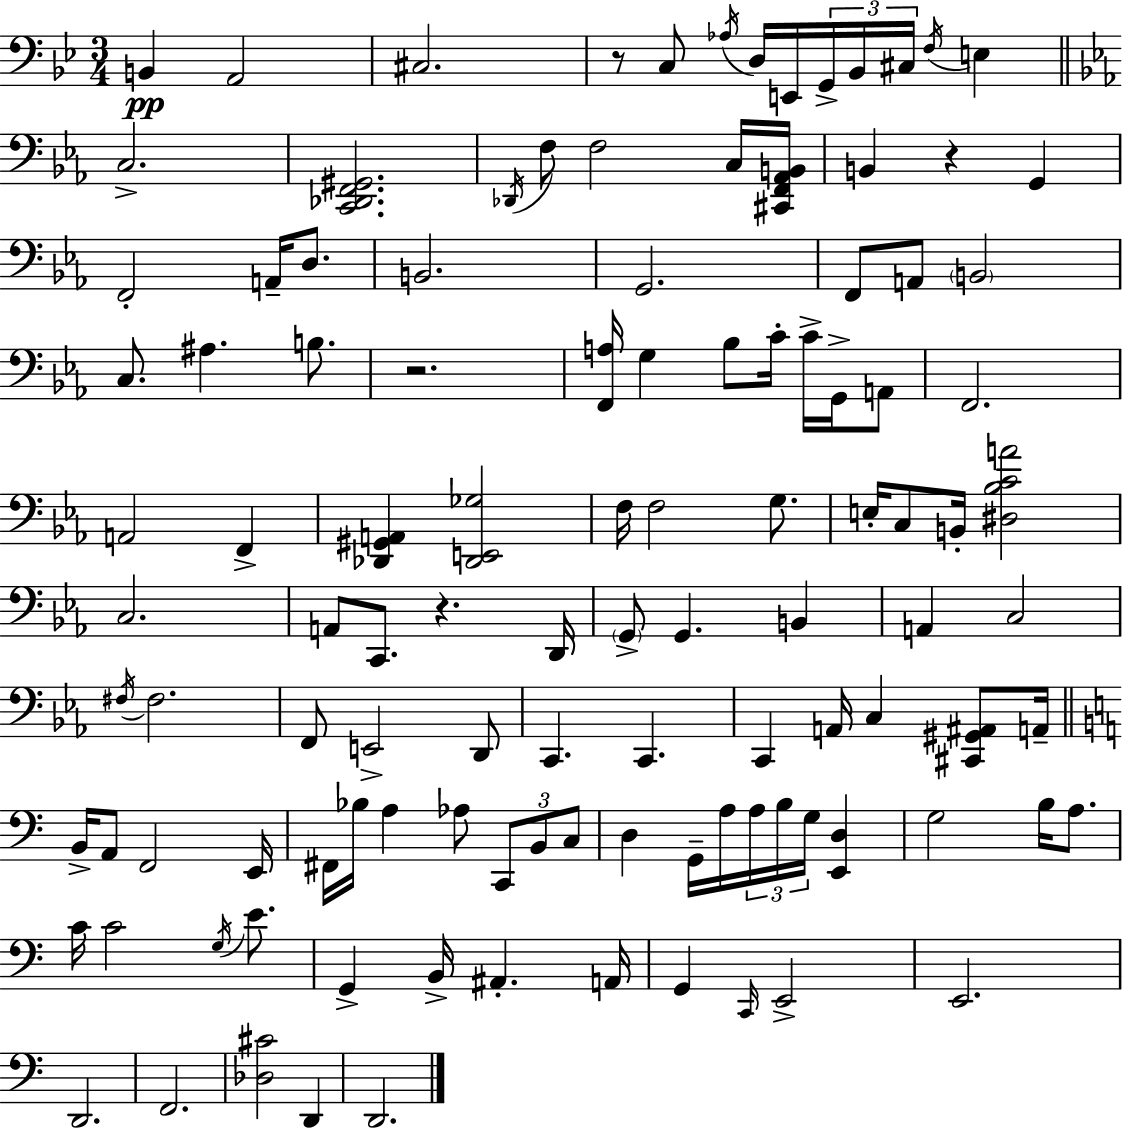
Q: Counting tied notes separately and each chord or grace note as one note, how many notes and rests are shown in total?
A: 114